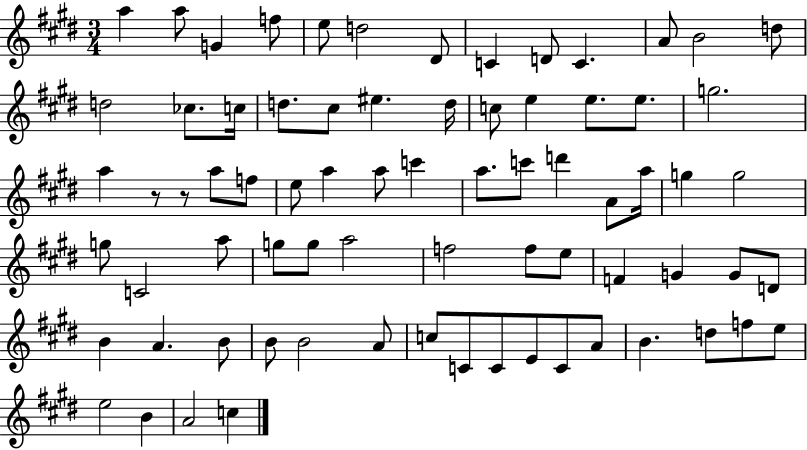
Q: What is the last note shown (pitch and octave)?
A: C5